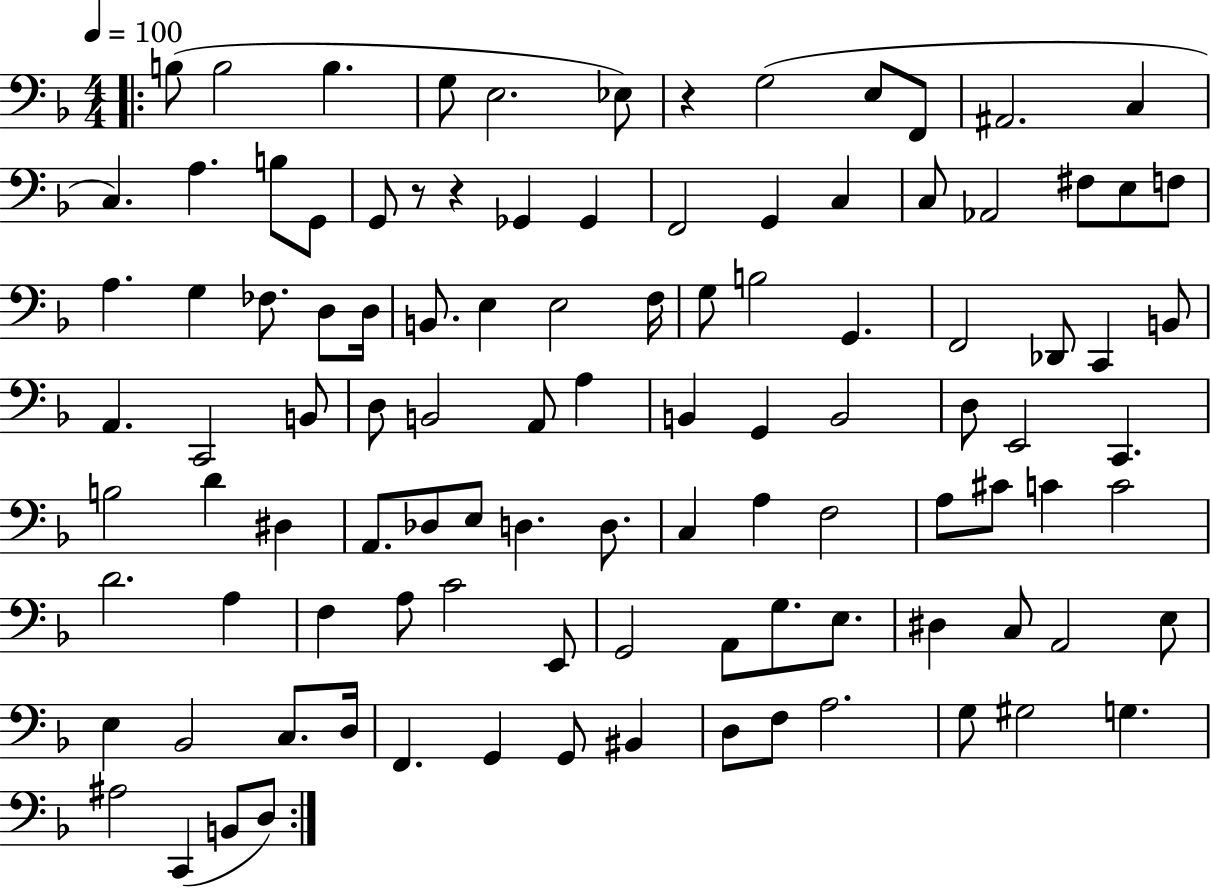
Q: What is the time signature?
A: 4/4